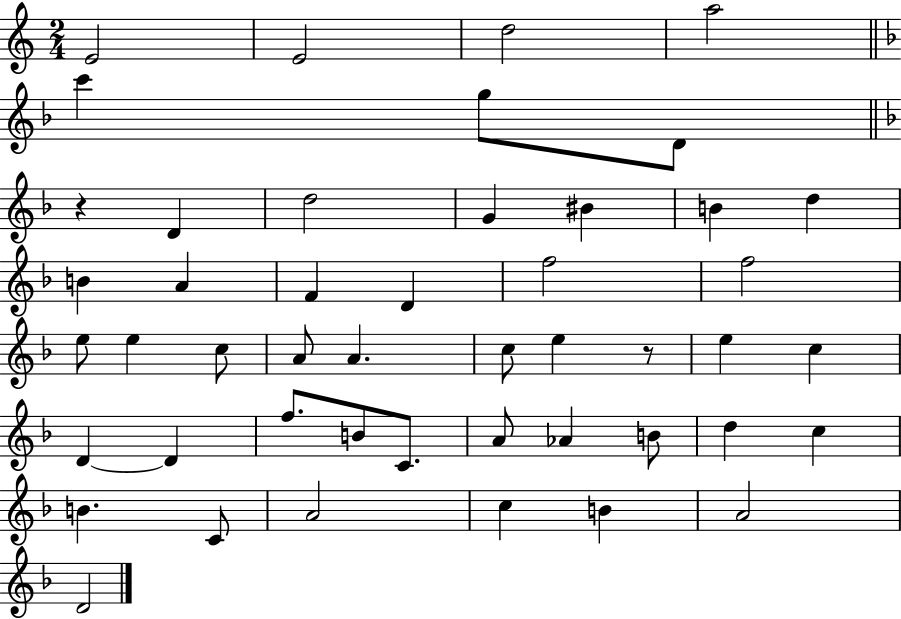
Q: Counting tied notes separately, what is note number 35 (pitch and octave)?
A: Ab4